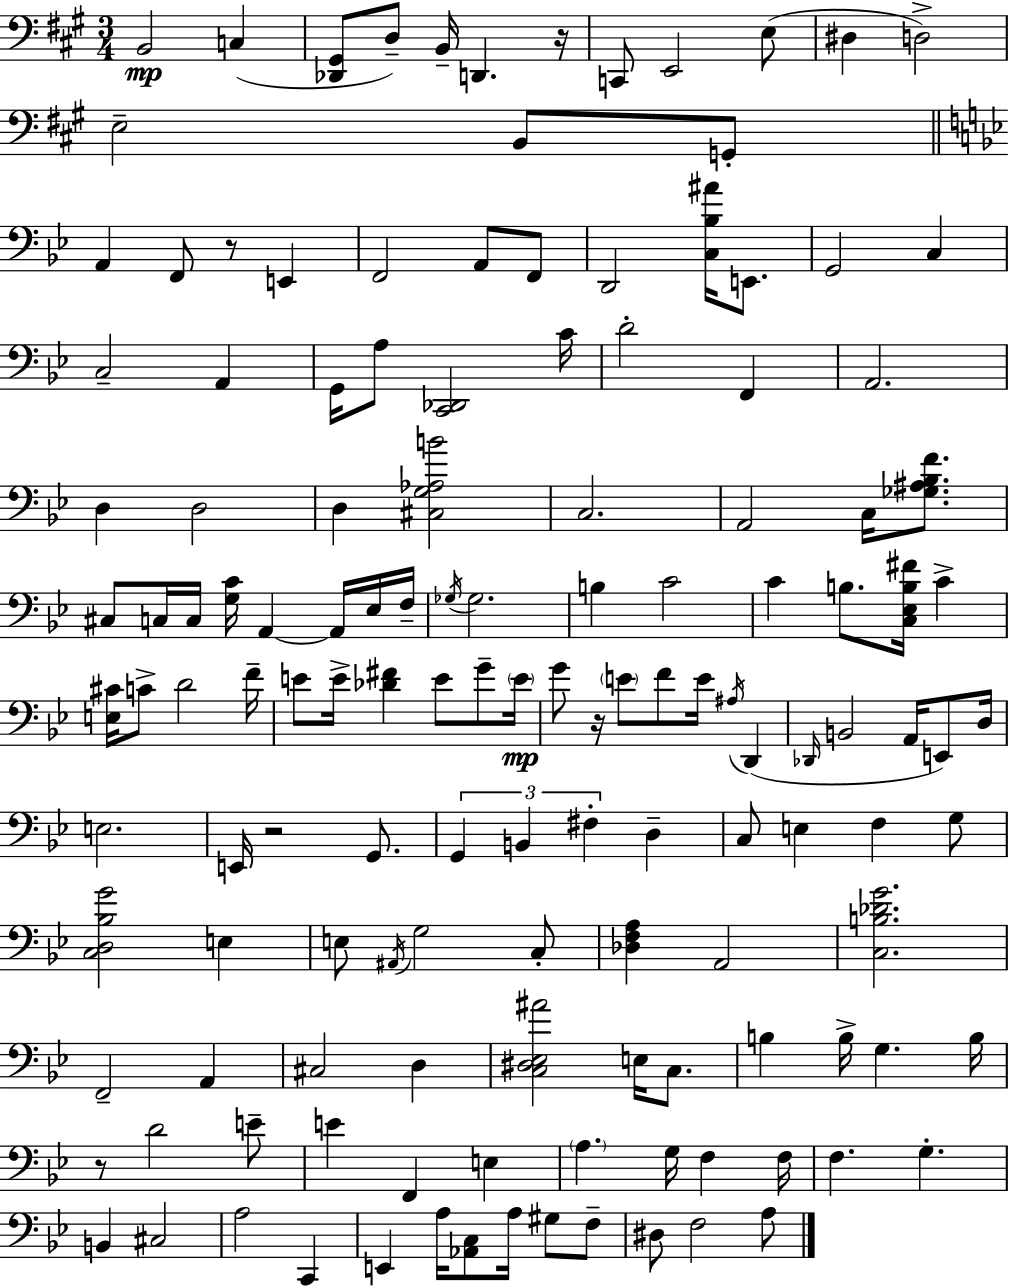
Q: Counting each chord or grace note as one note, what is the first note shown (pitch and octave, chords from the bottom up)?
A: B2